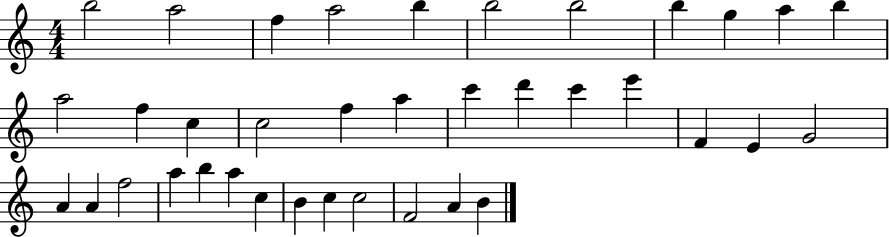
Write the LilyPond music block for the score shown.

{
  \clef treble
  \numericTimeSignature
  \time 4/4
  \key c \major
  b''2 a''2 | f''4 a''2 b''4 | b''2 b''2 | b''4 g''4 a''4 b''4 | \break a''2 f''4 c''4 | c''2 f''4 a''4 | c'''4 d'''4 c'''4 e'''4 | f'4 e'4 g'2 | \break a'4 a'4 f''2 | a''4 b''4 a''4 c''4 | b'4 c''4 c''2 | f'2 a'4 b'4 | \break \bar "|."
}